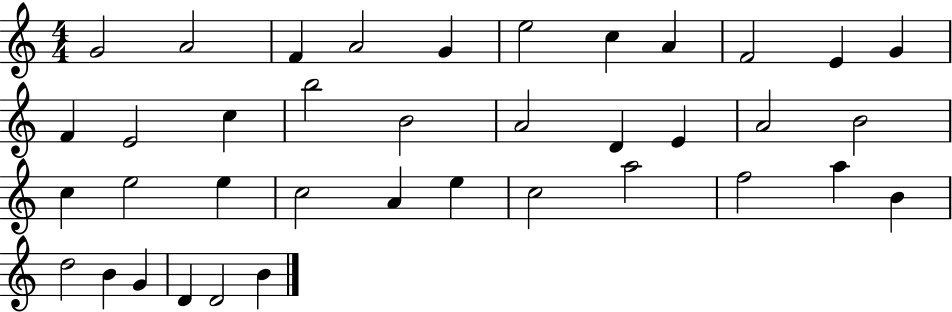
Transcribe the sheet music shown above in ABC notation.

X:1
T:
M:4/4
L:1/8
K:C
G4 A4 | F2 A4 G2 | e4 c2 A2 | F4 E2 G2 |
F2 E4 c2 | b4 B4 | A4 D2 E2 | A4 B4 |
c2 e4 e2 | c4 A2 e2 | c4 a4 | f4 a2 B2 |
d4 B2 G2 | D2 D4 B2 |]